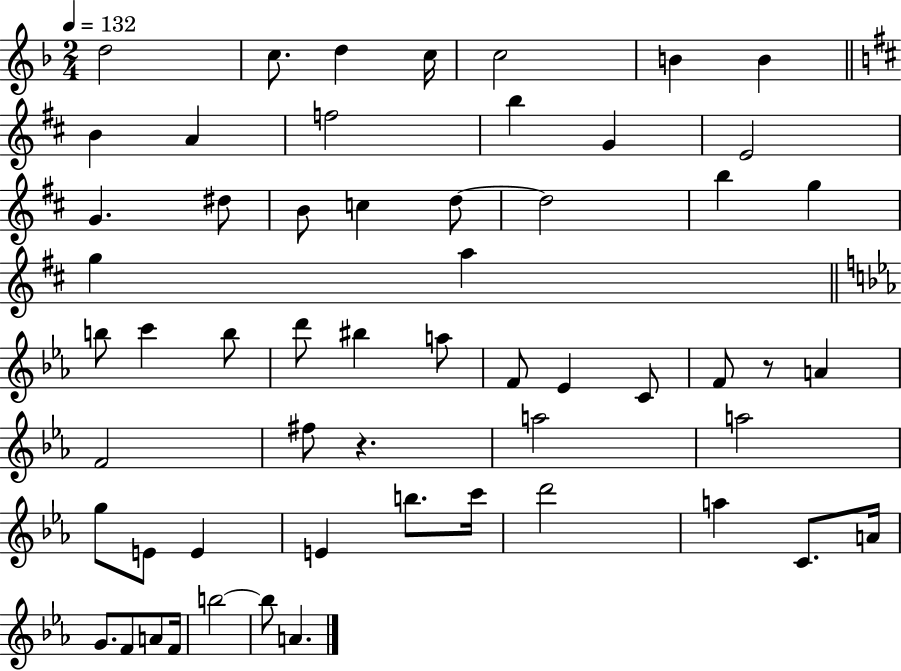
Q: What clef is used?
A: treble